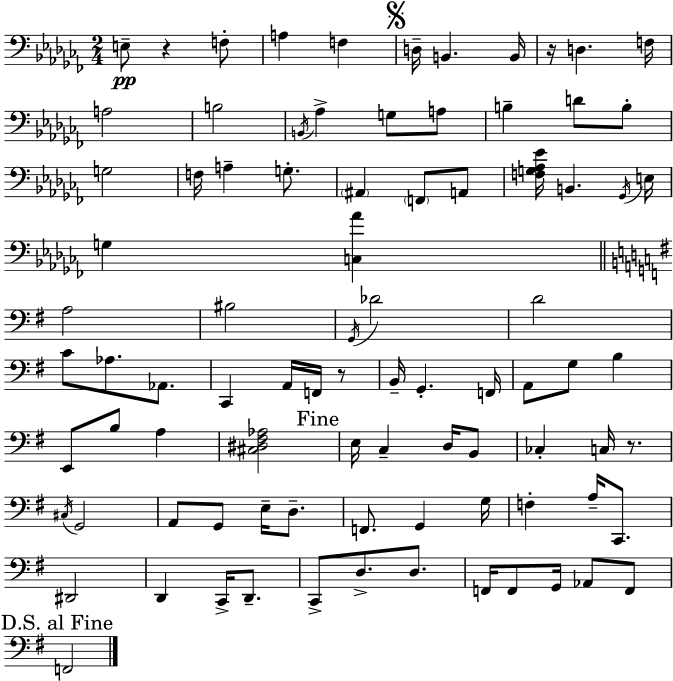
E3/e R/q F3/e A3/q F3/q D3/s B2/q. B2/s R/s D3/q. F3/s A3/h B3/h {B2/s} Ab3/q G3/e A3/e B3/q D4/e B3/e G3/h F3/s A3/q G3/e. A#2/q F2/e A2/e [F3,G3,Ab3,Eb4]/s B2/q. {Gb2/s} E3/s G3/q [C3,Ab4]/q A3/h B#3/h {G2/s} Db4/h D4/h C4/e Ab3/e. Ab2/e. C2/q A2/s F2/s R/e B2/s G2/q. F2/s A2/e G3/e B3/q E2/e B3/e A3/q [C#3,D#3,F#3,Ab3]/h E3/s C3/q D3/s B2/e Cb3/q C3/s R/e. {C#3/s} G2/h A2/e G2/e E3/s D3/e. F2/e. G2/q G3/s F3/q A3/s C2/e. D#2/h D2/q C2/s D2/e. C2/e D3/e. D3/e. F2/s F2/e G2/s Ab2/e F2/e F2/h